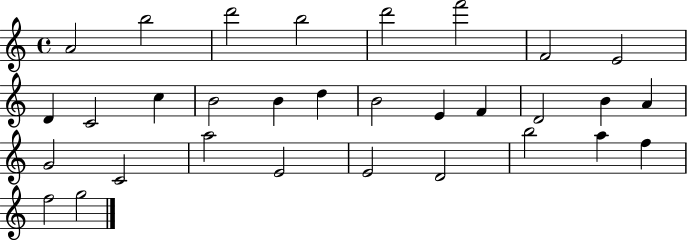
A4/h B5/h D6/h B5/h D6/h F6/h F4/h E4/h D4/q C4/h C5/q B4/h B4/q D5/q B4/h E4/q F4/q D4/h B4/q A4/q G4/h C4/h A5/h E4/h E4/h D4/h B5/h A5/q F5/q F5/h G5/h